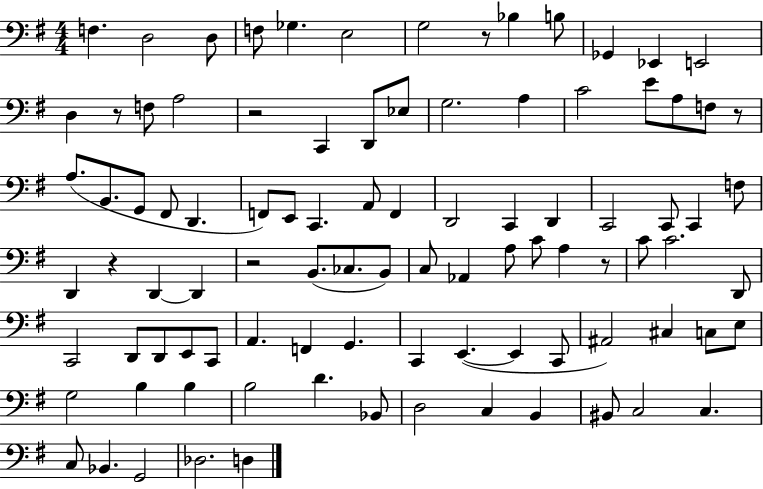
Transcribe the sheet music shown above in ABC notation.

X:1
T:
M:4/4
L:1/8
K:G clef=bass
=F,3 D,4 D, | =F, _G,3 E,4 | G,4 z _B,2 =B, | _G,,2 _E,,2 =E,,4 |
D,2 z =F, A,4 | z4 C,,2 D,, _E, | G,6 A,2 | C4 E A, =F, z |
(A,3/2 B,,3/2 G,, F,, D,,3 | =F,,) E,, C,,3 A,, =F,,2 | D,,4 C,,2 D,,2 | C,,4 C,, C,,2 =F, |
D,,2 z2 D,,2- D,,2 | z4 (B,,3/2 _C,3/2 B,,) | C, _A,,2 =A, C =A,2 z | C C6 D,, |
C,,4 D,, D,, E,, C,, | A,,3 =F,,2 G,,3 | C,,2 (E,,3- E,,2 C,, | ^A,,4) ^C,2 =C, E, |
G,4 B,2 B,2 | B,4 D3 _B,, | D,4 C,2 B,,2 | ^B,, C,4 C,3 |
C, _B,,3 G,,4 | _D,6 =D,2 |]